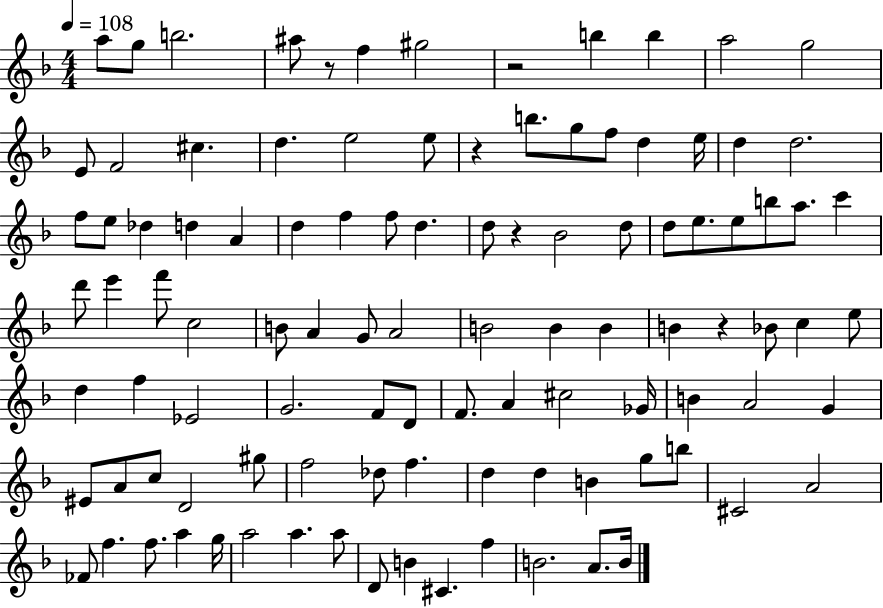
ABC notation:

X:1
T:
M:4/4
L:1/8
Q:1/4=108
K:F
a g =b6 | ^a z f2 ^g4 | z4 =b2 =b2 | a4 g4 |
E F4 ^c3 | d3 e4 e | z2 =b3/2 g f d2 e/2 | d2 d6 |
f e _d2 =d2 A2 | d2 f2 f d3 | d z2 B4 d | d e3/2 e =b a3/2 c'2 |
d' e'2 f' c4 | =B A2 G A4 | =B4 =B2 =B2 | =B2 z2 _B c2 e |
d2 f2 _E4 | G6 F D | F3/2 A2 ^c4 _G/2 | =B2 A4 G2 |
^E A c D4 ^g | f4 _d f3 | d2 d2 =B2 g =b | ^C4 A4 |
_F =f3 =f3/2 a2 g/2 | a4 a3 a | D =B2 ^C3 f2 | =B6 A3/2 =B/2 |]